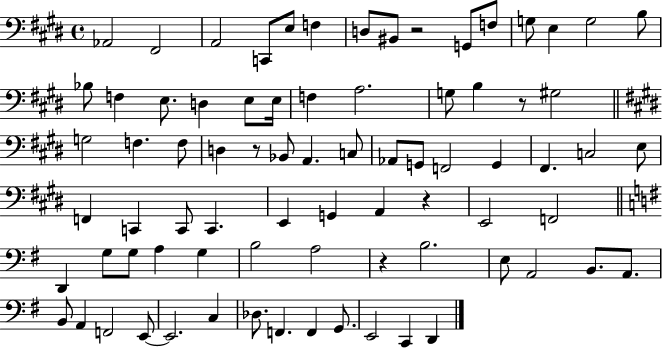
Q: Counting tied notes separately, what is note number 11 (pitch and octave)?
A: G3